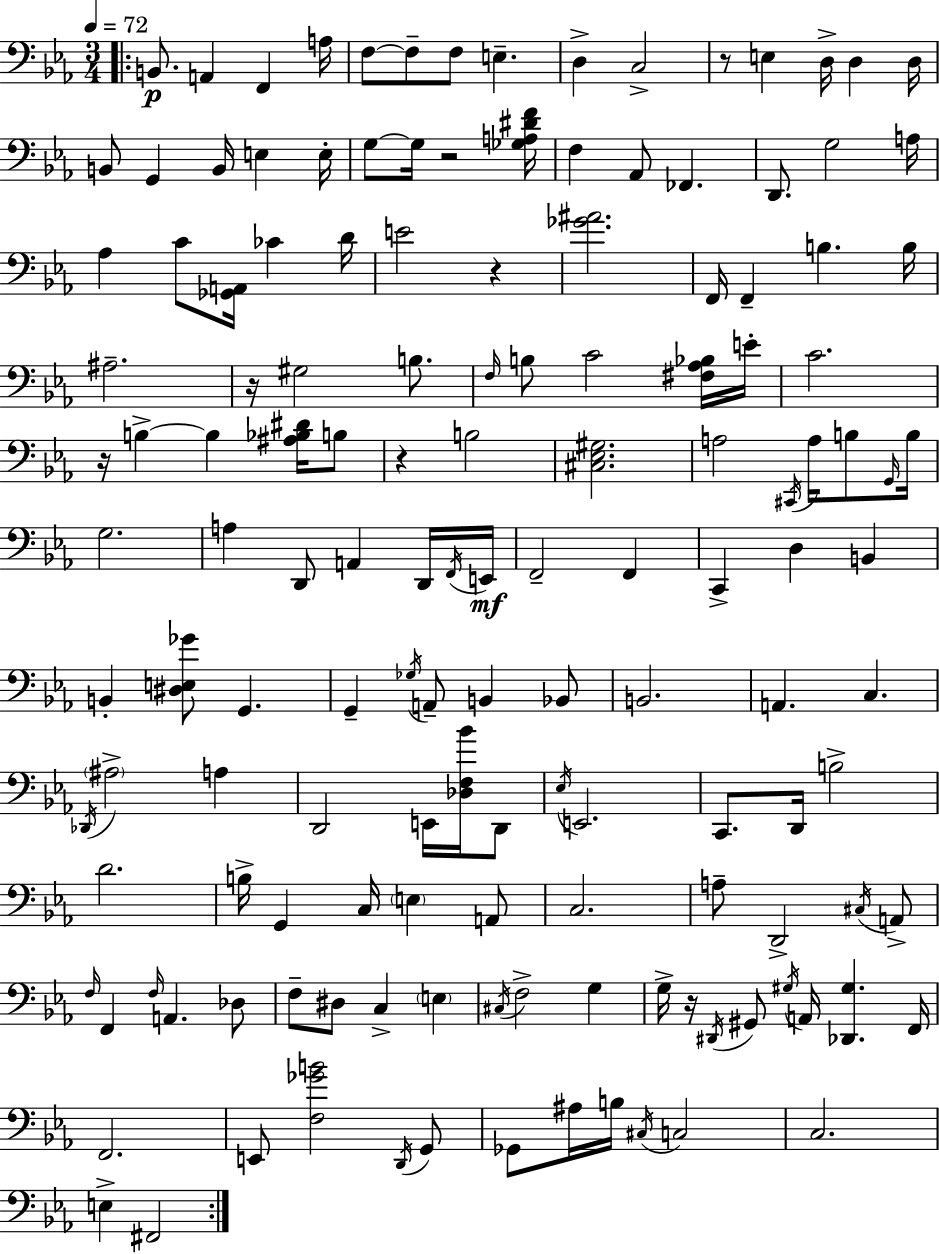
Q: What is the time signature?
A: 3/4